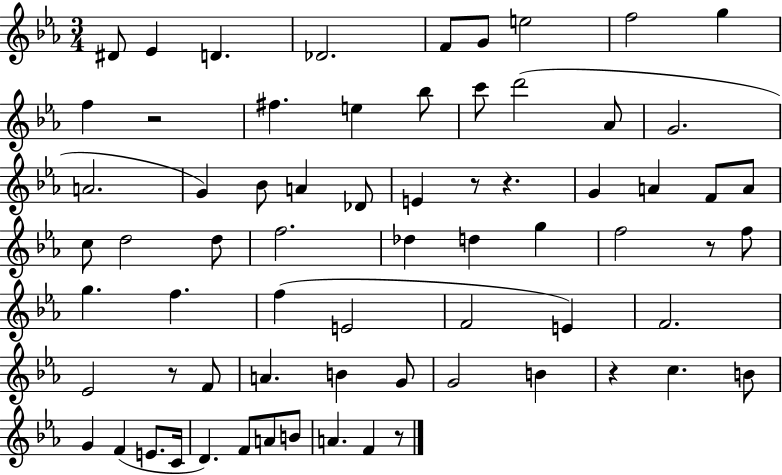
{
  \clef treble
  \numericTimeSignature
  \time 3/4
  \key ees \major
  dis'8 ees'4 d'4. | des'2. | f'8 g'8 e''2 | f''2 g''4 | \break f''4 r2 | fis''4. e''4 bes''8 | c'''8 d'''2( aes'8 | g'2. | \break a'2. | g'4) bes'8 a'4 des'8 | e'4 r8 r4. | g'4 a'4 f'8 a'8 | \break c''8 d''2 d''8 | f''2. | des''4 d''4 g''4 | f''2 r8 f''8 | \break g''4. f''4. | f''4( e'2 | f'2 e'4) | f'2. | \break ees'2 r8 f'8 | a'4. b'4 g'8 | g'2 b'4 | r4 c''4. b'8 | \break g'4 f'4( e'8. c'16 | d'4.) f'8 a'8 b'8 | a'4. f'4 r8 | \bar "|."
}